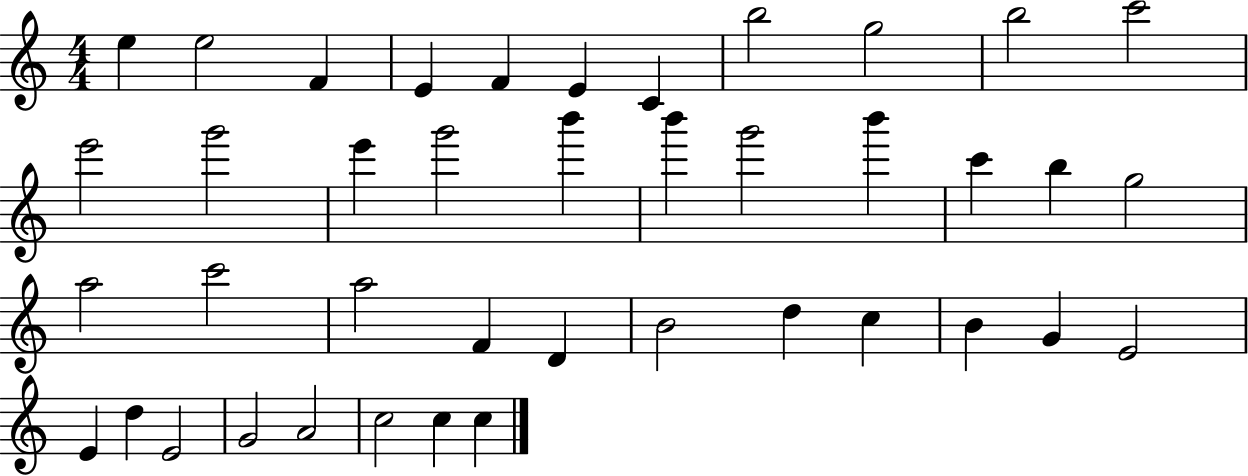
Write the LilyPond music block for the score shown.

{
  \clef treble
  \numericTimeSignature
  \time 4/4
  \key c \major
  e''4 e''2 f'4 | e'4 f'4 e'4 c'4 | b''2 g''2 | b''2 c'''2 | \break e'''2 g'''2 | e'''4 g'''2 b'''4 | b'''4 g'''2 b'''4 | c'''4 b''4 g''2 | \break a''2 c'''2 | a''2 f'4 d'4 | b'2 d''4 c''4 | b'4 g'4 e'2 | \break e'4 d''4 e'2 | g'2 a'2 | c''2 c''4 c''4 | \bar "|."
}